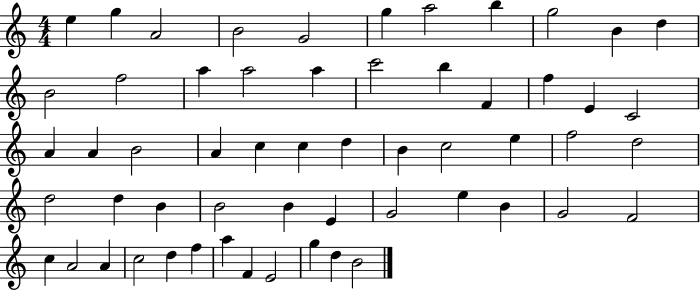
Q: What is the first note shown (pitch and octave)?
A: E5